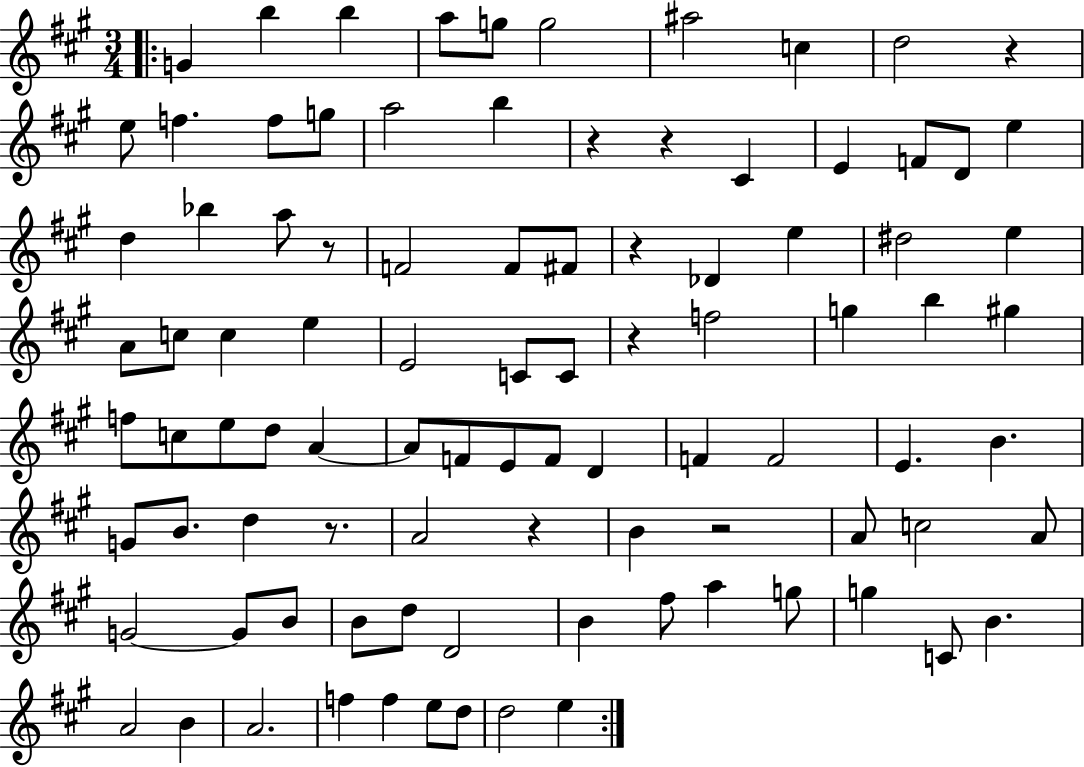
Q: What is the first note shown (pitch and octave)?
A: G4